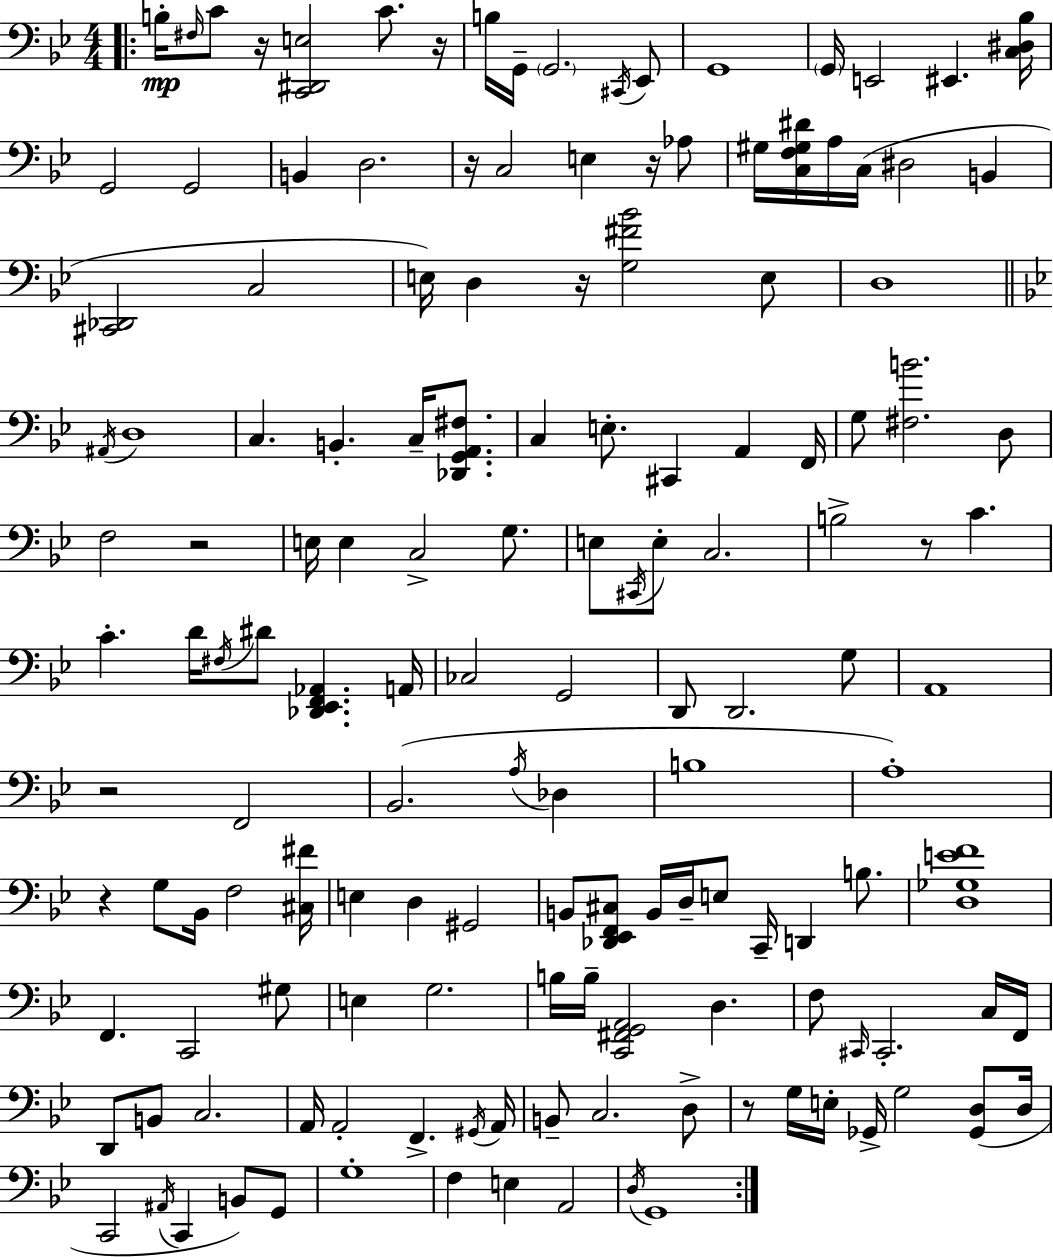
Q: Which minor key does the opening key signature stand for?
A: G minor